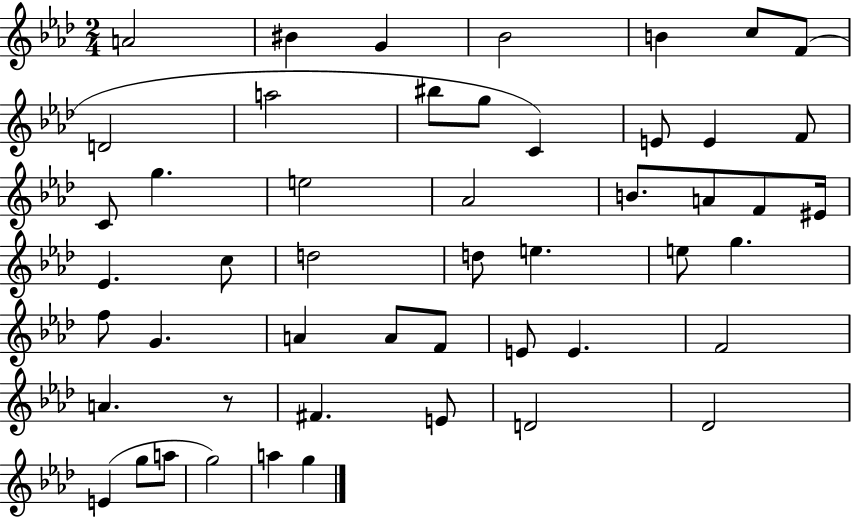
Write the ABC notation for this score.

X:1
T:
M:2/4
L:1/8
K:Ab
=A4 | ^B2 G2 | B4 | =B2 c (F |
=D4 | =a4 | ^b g C2) | =E =E2 F |
C g3 | =e4 | A4 | =B3/2 =A F ^E/2 |
E3 c | =d4 | =d =e3 | =e g3 |
f G3 | =A2 =A F | =E =E3 | F4 |
=A3 z | ^F3 =E | =D4 | D4 |
(=E2 g =a | g4) | =a2 g2 |]